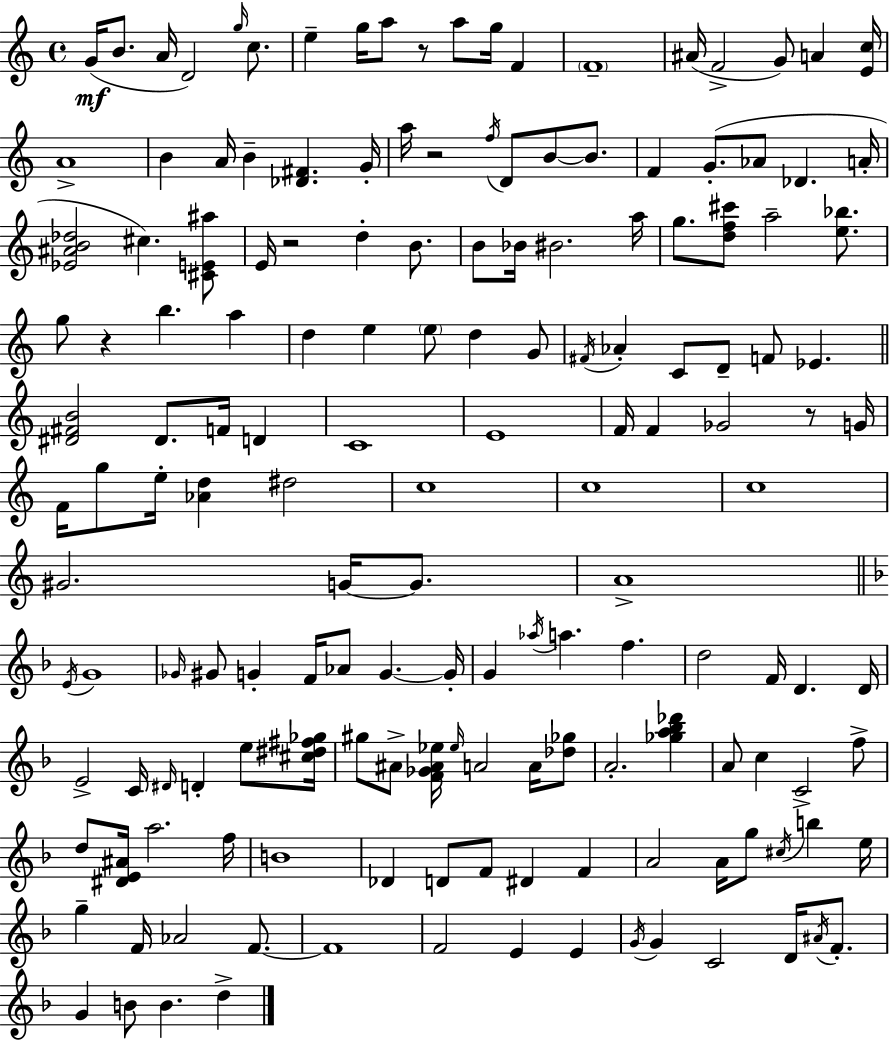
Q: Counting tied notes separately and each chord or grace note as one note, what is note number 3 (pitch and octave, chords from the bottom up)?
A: A4